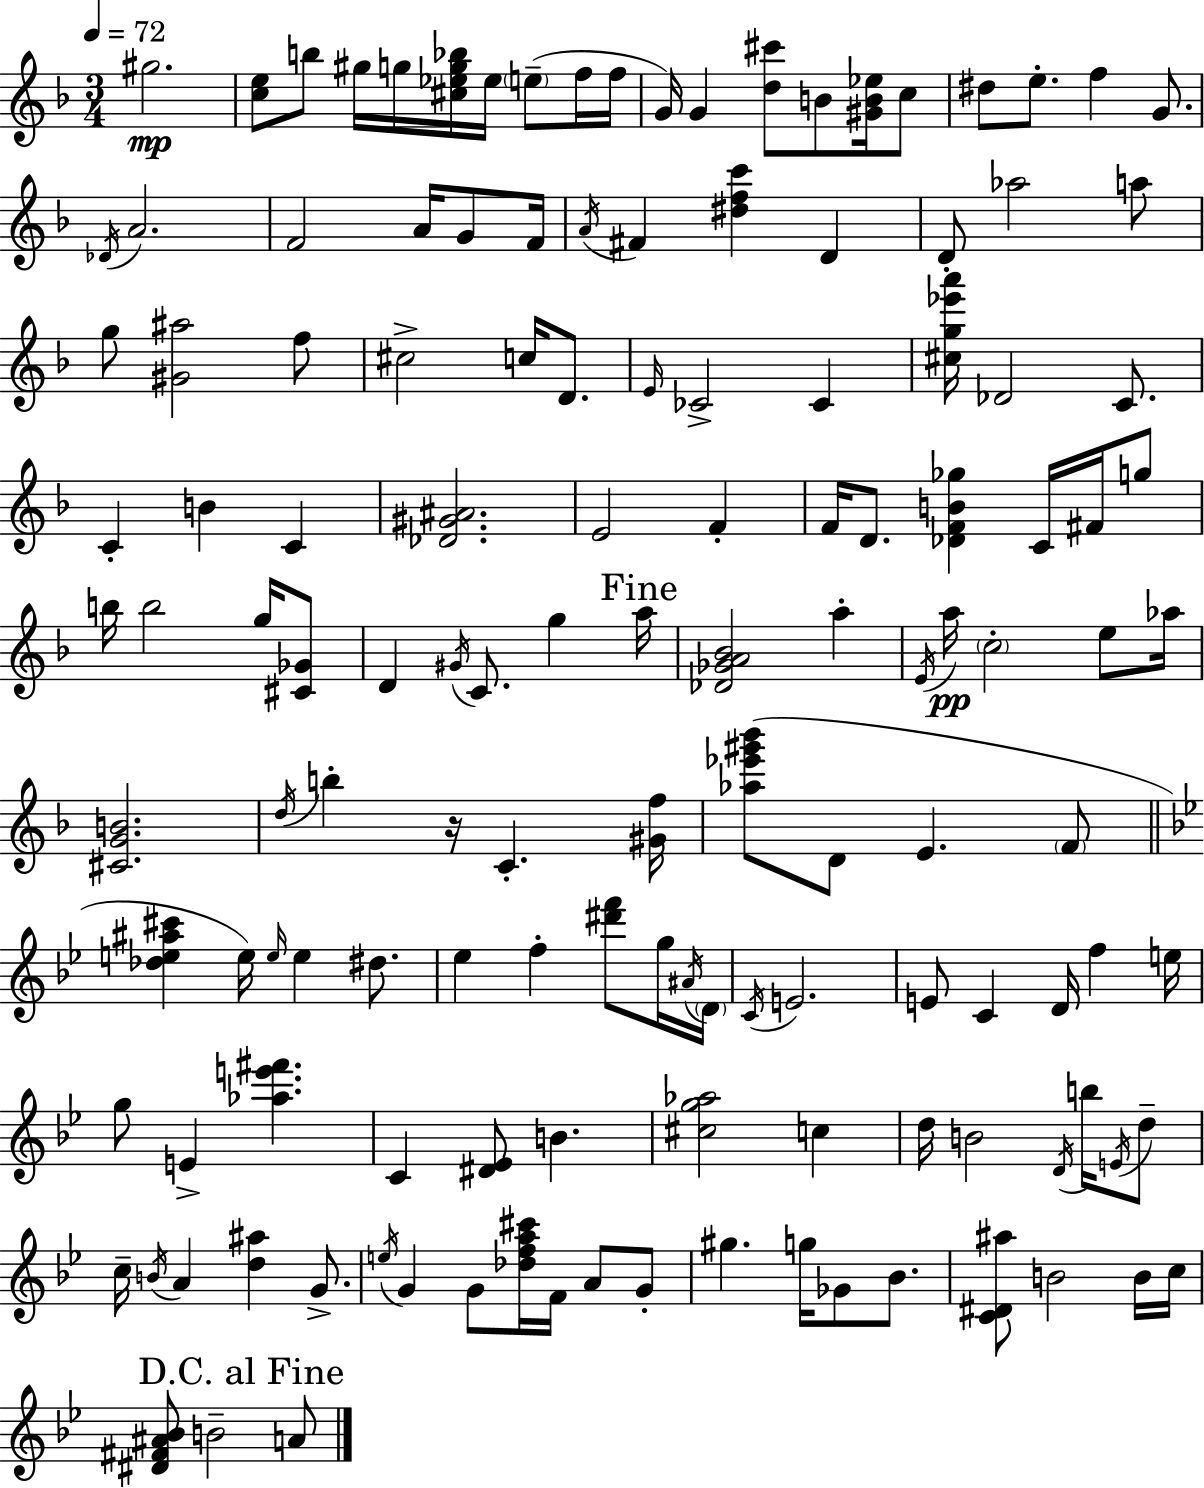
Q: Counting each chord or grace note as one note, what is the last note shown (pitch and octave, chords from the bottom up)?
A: A4